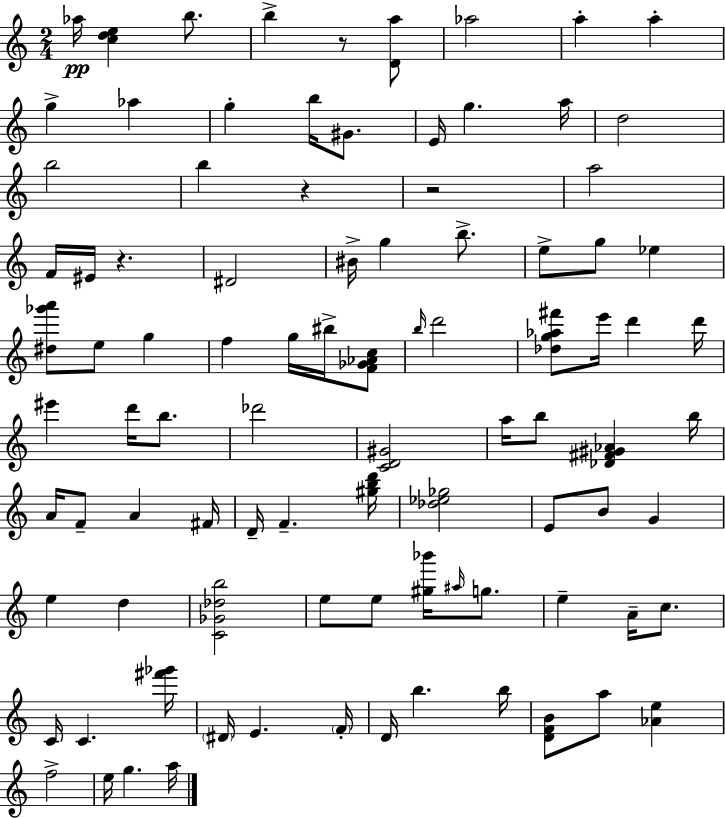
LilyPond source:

{
  \clef treble
  \numericTimeSignature
  \time 2/4
  \key c \major
  aes''16\pp <c'' d'' e''>4 b''8. | b''4-> r8 <d' a''>8 | aes''2 | a''4-. a''4-. | \break g''4-> aes''4 | g''4-. b''16 gis'8. | e'16 g''4. a''16 | d''2 | \break b''2 | b''4 r4 | r2 | a''2 | \break f'16 eis'16 r4. | dis'2 | bis'16-> g''4 b''8.-> | e''8-> g''8 ees''4 | \break <dis'' ges''' a'''>8 e''8 g''4 | f''4 g''16 bis''16-> <f' ges' aes' c''>8 | \grace { b''16 } d'''2 | <des'' g'' aes'' fis'''>8 e'''16 d'''4 d'''16 | \break eis'''4 d'''16 b''8. | des'''2 | <c' d' gis'>2 | a''16 b''8 <des' fis' gis' aes'>4 b''16 | \break a'16 f'8-- a'4 fis'16 | d'16-- f'4.-- <gis'' b'' d'''>16 | <des'' ees'' ges''>2 | e'8 b'8 g'4 | \break e''4 d''4 | <c' ges' des'' b''>2 | e''8 e''8 <gis'' bes'''>16 \grace { ais''16 } g''8. | e''4-- a'16-- c''8. | \break c'16 c'4. <fis''' ges'''>16 | \parenthesize dis'16 e'4. \parenthesize f'16-. | d'16 b''4. b''16 | <d' f' b'>8 a''8 <aes' e''>4 | \break f''2-> | e''16 g''4. a''16 | \bar "|."
}